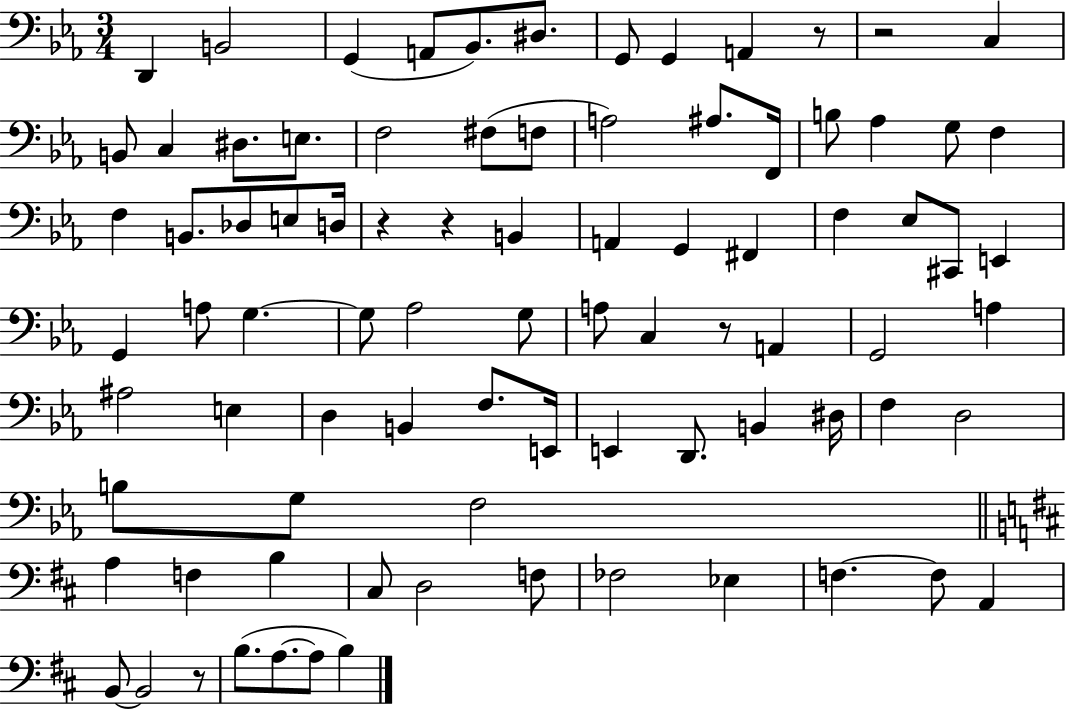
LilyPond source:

{
  \clef bass
  \numericTimeSignature
  \time 3/4
  \key ees \major
  d,4 b,2 | g,4( a,8 bes,8.) dis8. | g,8 g,4 a,4 r8 | r2 c4 | \break b,8 c4 dis8. e8. | f2 fis8( f8 | a2) ais8. f,16 | b8 aes4 g8 f4 | \break f4 b,8. des8 e8 d16 | r4 r4 b,4 | a,4 g,4 fis,4 | f4 ees8 cis,8 e,4 | \break g,4 a8 g4.~ | g8 aes2 g8 | a8 c4 r8 a,4 | g,2 a4 | \break ais2 e4 | d4 b,4 f8. e,16 | e,4 d,8. b,4 dis16 | f4 d2 | \break b8 g8 f2 | \bar "||" \break \key d \major a4 f4 b4 | cis8 d2 f8 | fes2 ees4 | f4.~ f8 a,4 | \break b,8~ b,2 r8 | b8.( a8.~ a8 b4) | \bar "|."
}